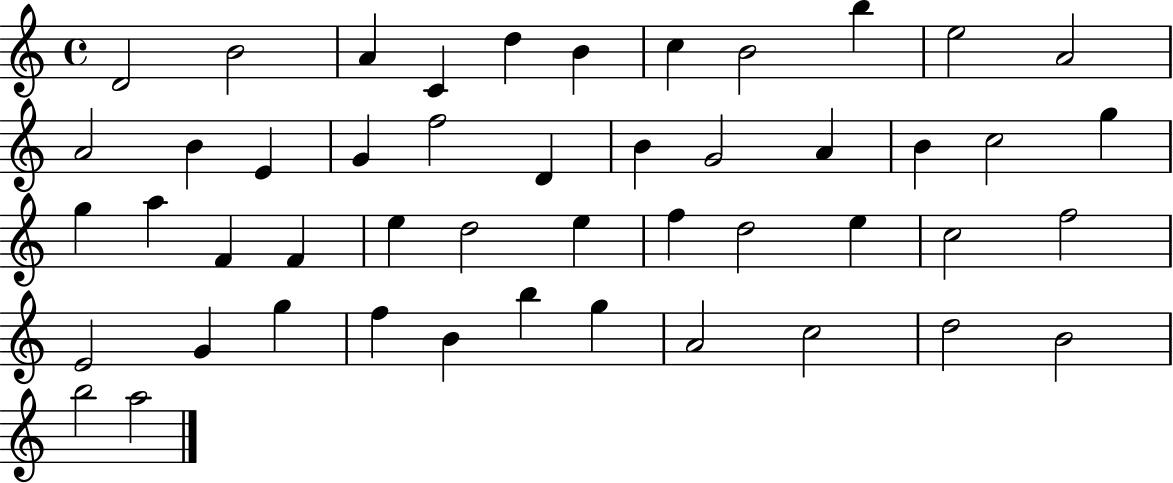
{
  \clef treble
  \time 4/4
  \defaultTimeSignature
  \key c \major
  d'2 b'2 | a'4 c'4 d''4 b'4 | c''4 b'2 b''4 | e''2 a'2 | \break a'2 b'4 e'4 | g'4 f''2 d'4 | b'4 g'2 a'4 | b'4 c''2 g''4 | \break g''4 a''4 f'4 f'4 | e''4 d''2 e''4 | f''4 d''2 e''4 | c''2 f''2 | \break e'2 g'4 g''4 | f''4 b'4 b''4 g''4 | a'2 c''2 | d''2 b'2 | \break b''2 a''2 | \bar "|."
}